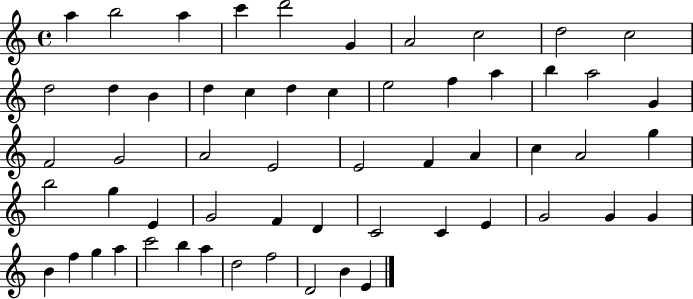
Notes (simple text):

A5/q B5/h A5/q C6/q D6/h G4/q A4/h C5/h D5/h C5/h D5/h D5/q B4/q D5/q C5/q D5/q C5/q E5/h F5/q A5/q B5/q A5/h G4/q F4/h G4/h A4/h E4/h E4/h F4/q A4/q C5/q A4/h G5/q B5/h G5/q E4/q G4/h F4/q D4/q C4/h C4/q E4/q G4/h G4/q G4/q B4/q F5/q G5/q A5/q C6/h B5/q A5/q D5/h F5/h D4/h B4/q E4/q